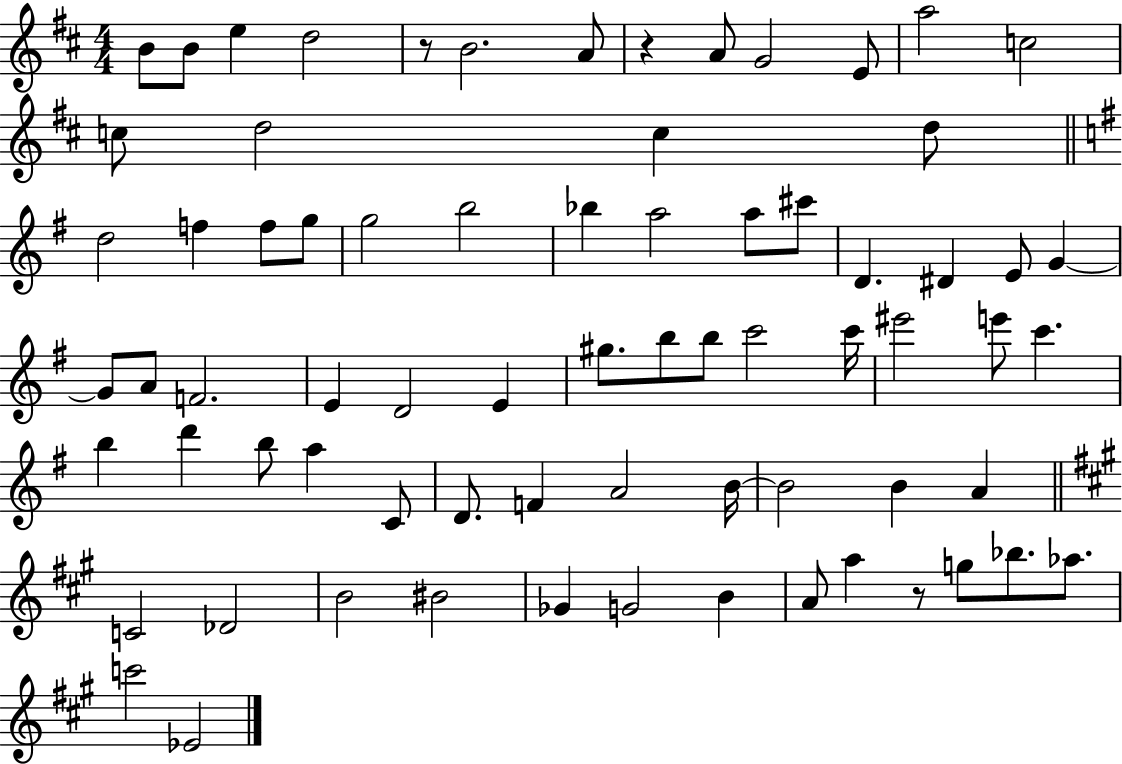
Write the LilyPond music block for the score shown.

{
  \clef treble
  \numericTimeSignature
  \time 4/4
  \key d \major
  b'8 b'8 e''4 d''2 | r8 b'2. a'8 | r4 a'8 g'2 e'8 | a''2 c''2 | \break c''8 d''2 c''4 d''8 | \bar "||" \break \key g \major d''2 f''4 f''8 g''8 | g''2 b''2 | bes''4 a''2 a''8 cis'''8 | d'4. dis'4 e'8 g'4~ | \break g'8 a'8 f'2. | e'4 d'2 e'4 | gis''8. b''8 b''8 c'''2 c'''16 | eis'''2 e'''8 c'''4. | \break b''4 d'''4 b''8 a''4 c'8 | d'8. f'4 a'2 b'16~ | b'2 b'4 a'4 | \bar "||" \break \key a \major c'2 des'2 | b'2 bis'2 | ges'4 g'2 b'4 | a'8 a''4 r8 g''8 bes''8. aes''8. | \break c'''2 ees'2 | \bar "|."
}